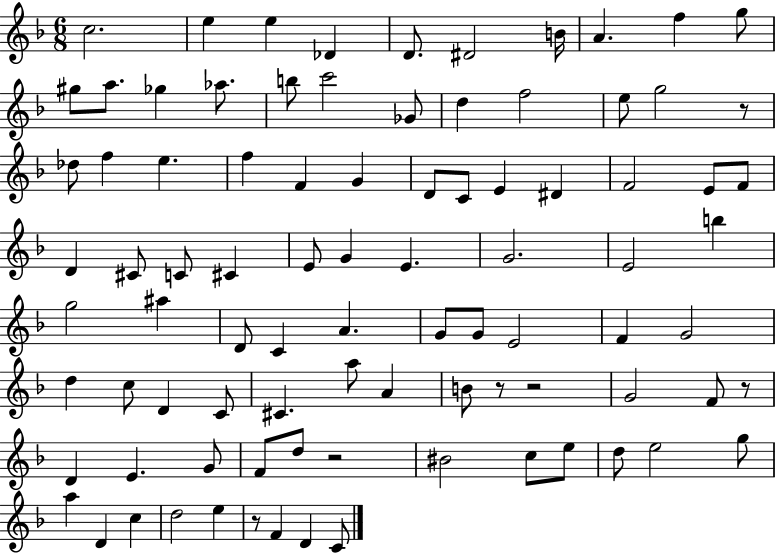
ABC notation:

X:1
T:
M:6/8
L:1/8
K:F
c6 | e2 e2 _D2 | D3/2 ^D4 =B/2 | A3 f2 g |
^g a3/2 _g2 _a3/2 | =b c'4 _G | d2 f4 | e g4 z |
_d f2 e3 | f2 F2 G2 | D C E2 ^D2 | F4 E F |
D2 ^C =C ^C2 | E G2 E3 | G6 | E4 =b2 |
g4 ^a2 | D C2 A3 | G G E4 | F2 G4 |
d2 c D2 C | ^C3 a A2 | =B z z4 | G4 F z |
D2 E3 G | F d z4 | ^B4 c e | d e4 g |
a2 D2 c2 | d4 e2 | z F2 D2 C |]